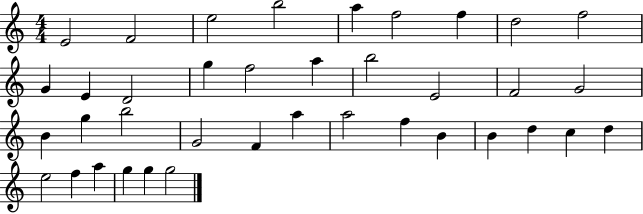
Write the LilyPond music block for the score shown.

{
  \clef treble
  \numericTimeSignature
  \time 4/4
  \key c \major
  e'2 f'2 | e''2 b''2 | a''4 f''2 f''4 | d''2 f''2 | \break g'4 e'4 d'2 | g''4 f''2 a''4 | b''2 e'2 | f'2 g'2 | \break b'4 g''4 b''2 | g'2 f'4 a''4 | a''2 f''4 b'4 | b'4 d''4 c''4 d''4 | \break e''2 f''4 a''4 | g''4 g''4 g''2 | \bar "|."
}